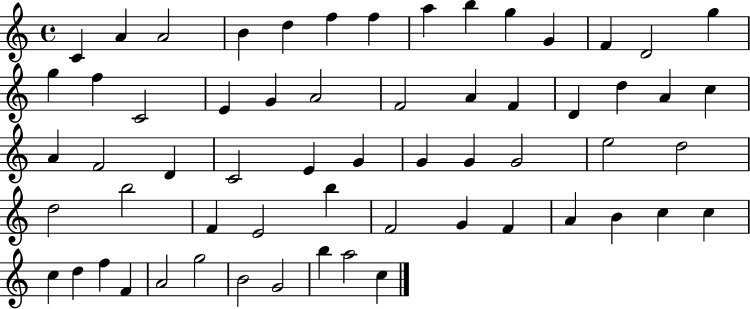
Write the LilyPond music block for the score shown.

{
  \clef treble
  \time 4/4
  \defaultTimeSignature
  \key c \major
  c'4 a'4 a'2 | b'4 d''4 f''4 f''4 | a''4 b''4 g''4 g'4 | f'4 d'2 g''4 | \break g''4 f''4 c'2 | e'4 g'4 a'2 | f'2 a'4 f'4 | d'4 d''4 a'4 c''4 | \break a'4 f'2 d'4 | c'2 e'4 g'4 | g'4 g'4 g'2 | e''2 d''2 | \break d''2 b''2 | f'4 e'2 b''4 | f'2 g'4 f'4 | a'4 b'4 c''4 c''4 | \break c''4 d''4 f''4 f'4 | a'2 g''2 | b'2 g'2 | b''4 a''2 c''4 | \break \bar "|."
}